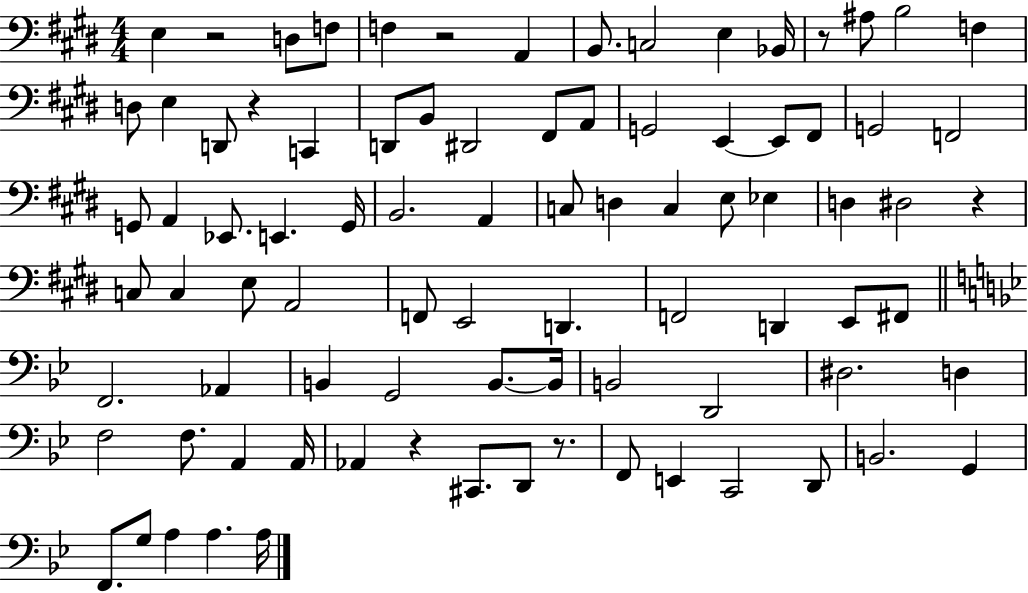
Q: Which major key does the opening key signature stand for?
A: E major